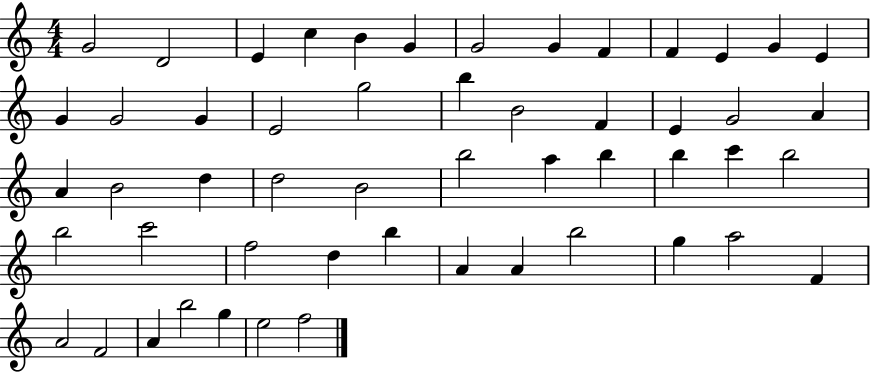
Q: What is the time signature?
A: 4/4